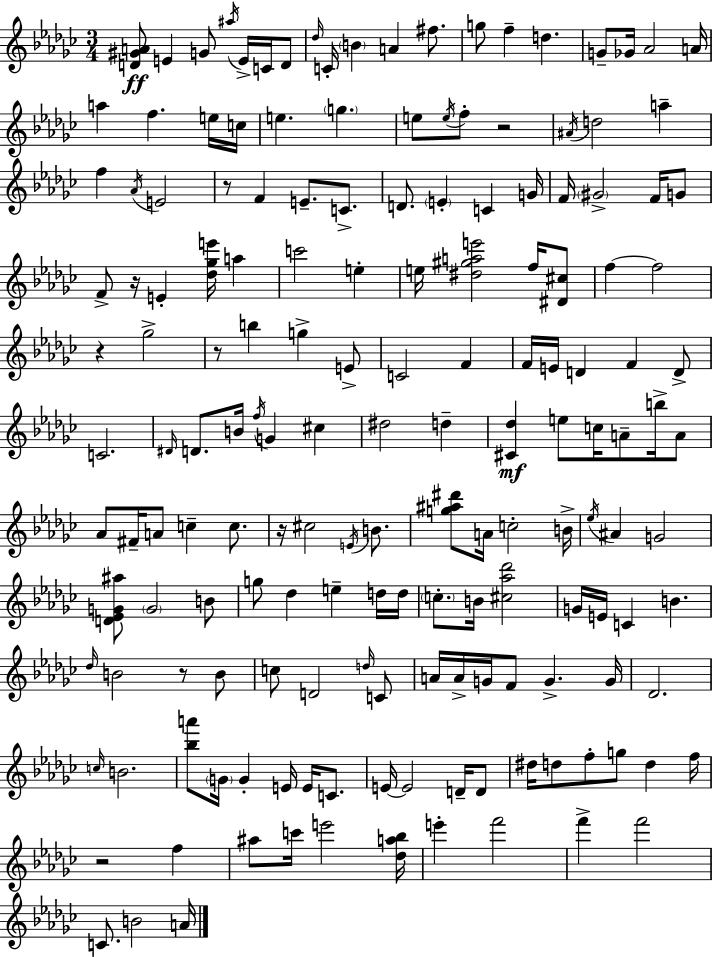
X:1
T:
M:3/4
L:1/8
K:Ebm
!ff![=D^G=A] =E2 =G {/^a/2} !accent!=E/2 =C/2 =D | {d/2} .=C/2 =B2 =A2 ^f3/2 | =g !tenuto!f2 =d3 | !tenuto!=G _G/2 A4 =A/2 |
=a2 f3 =e/2 =c/2 | =e3 =g3 | =e {/=e/2} .f z4 | {/^A/2} =d4 !tenuto!=a2 |
f2 {/A/2} =E4 | z F2 !tenuto!=E3/2 !accent!=C3/2 | =D3/2 .=E2 =C2 =G/2 | F/2 !accent!^G4 F/2 =G |
!accent!F z/2 .=E2 [dg=e']/2 =a2 | =c'4 .=e2 | =e/2 [^d^g=a=e']4 f/2 [^D^c] | f2- f4 |
z2 !accent!g4 | z =b2 !accent!=g2 !accent!=E | =C4 F2 | F/2 =E/2 =D2 F2 !accent!=D |
=C6 | {^D/2} =D3/2 =B/2 {/f/2} =G2 ^c2 | ^d4 !tenuto!=d2 | !mf![^Cd]2 =e =c/2 !tenuto!=A !accent!=b/2 =A |
A !tenuto!^F/2 =A !tenuto!=c2 =c3/2 | z/2 ^c4 {/=E/2} =B3/2 | [=g^a^d'] =A/2 .=c4 !accent!=B/2 | {/e/2} ^A2 =G4 |
[=DE=G^a] =G4 =B | =g d2 !tenuto!=e2 =d/2 =d/2 | .=c3/2 =B/2 [^cad']4 | =G/2 =E/2 =C2 =B3 |
{d/2} =B4 z =B | =c =D4 {=d/2} =C | =A/2 !accent!=A/2 =G/2 F !accent!=G3 =G/2 | D6 |
{=c/2} =B6 | [b=a'] =G/2 .=G2 =E/2 =E/2 =C3/2 | =E/2- =E4 !tenuto!=D/2 =D | ^d/2 =d .f =g =d2 f/2 |
z4 f2 | ^a =c'/2 =e'4 [d=ab]/2 | .=e'2 f'4 | !accent!f'2 f'4 |
=C3/2 =B4 =A/2 |]